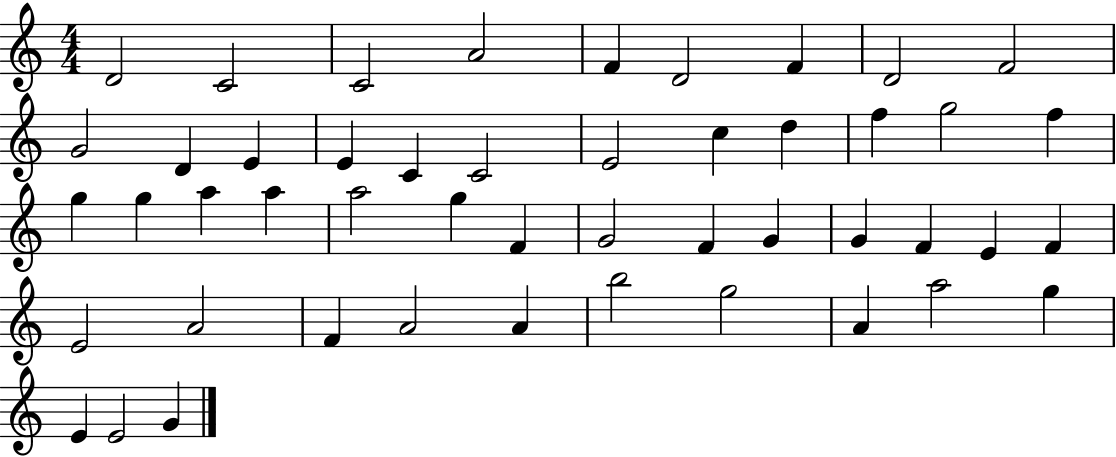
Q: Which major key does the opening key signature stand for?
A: C major